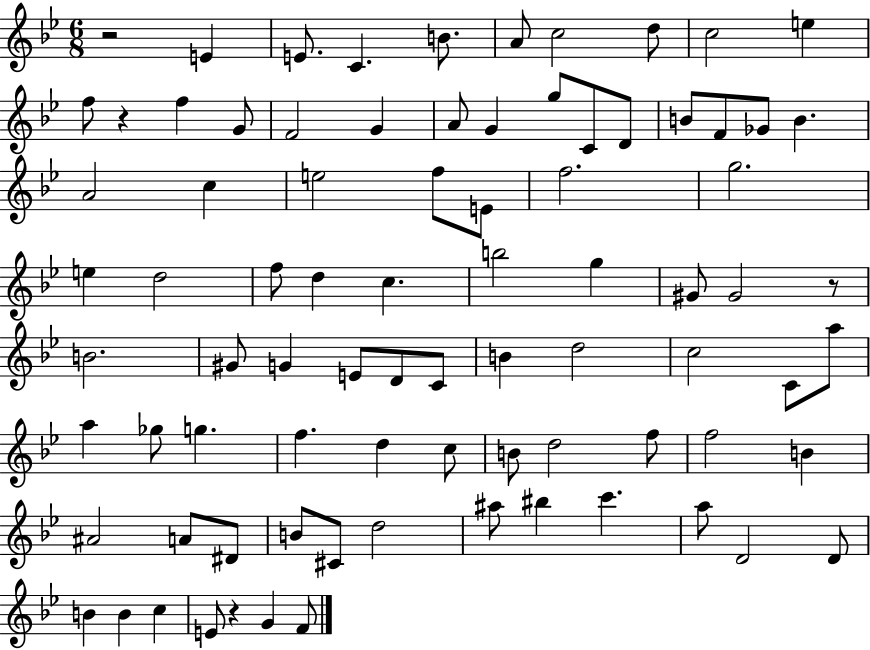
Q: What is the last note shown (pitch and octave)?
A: F4